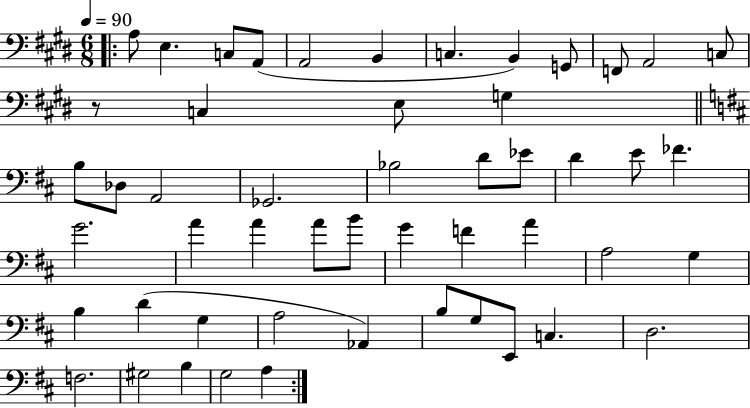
{
  \clef bass
  \numericTimeSignature
  \time 6/8
  \key e \major
  \tempo 4 = 90
  \repeat volta 2 { \bar ".|:" a8 e4. c8 a,8( | a,2 b,4 | c4. b,4) g,8 | f,8 a,2 c8 | \break r8 c4 e8 g4 | \bar "||" \break \key d \major b8 des8 a,2 | ges,2. | bes2 d'8 ees'8 | d'4 e'8 fes'4. | \break g'2. | a'4 a'4 a'8 b'8 | g'4 f'4 a'4 | a2 g4 | \break b4 d'4( g4 | a2 aes,4) | b8 g8 e,8 c4. | d2. | \break f2. | gis2 b4 | g2 a4 | }
}